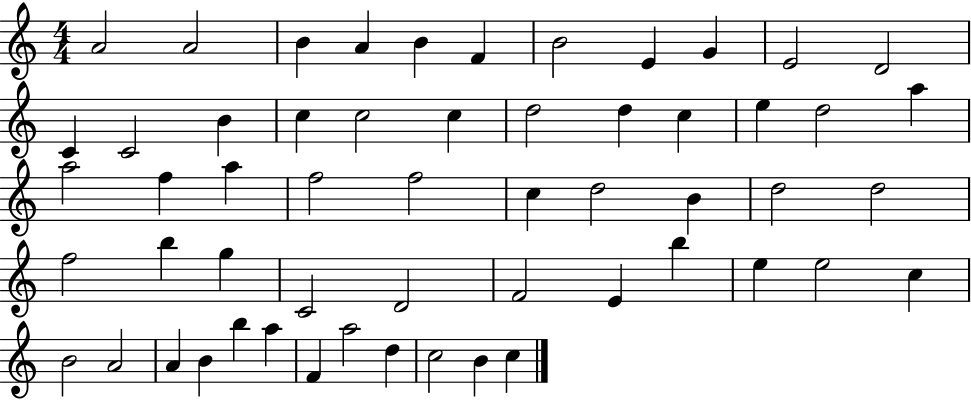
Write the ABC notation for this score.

X:1
T:
M:4/4
L:1/8
K:C
A4 A4 | B2 A2 B2 F2 | B4 E2 G2 | E4 D4 |
C2 C4 B2 | c2 c4 c2 | d4 d2 c2 | e2 d4 a2 |
a4 f2 a2 | f4 f4 | c2 d4 B2 | d4 d4 |
f4 b2 g2 | C4 D4 | F4 E2 b2 | e2 e4 c2 |
B4 A4 | A2 B2 b2 a2 | F2 a4 d2 | c4 B2 c2 |]